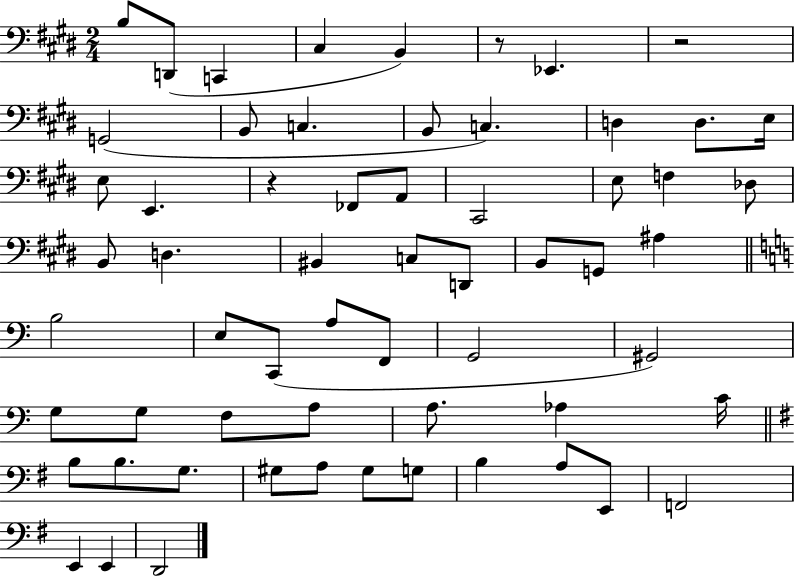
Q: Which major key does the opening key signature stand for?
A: E major